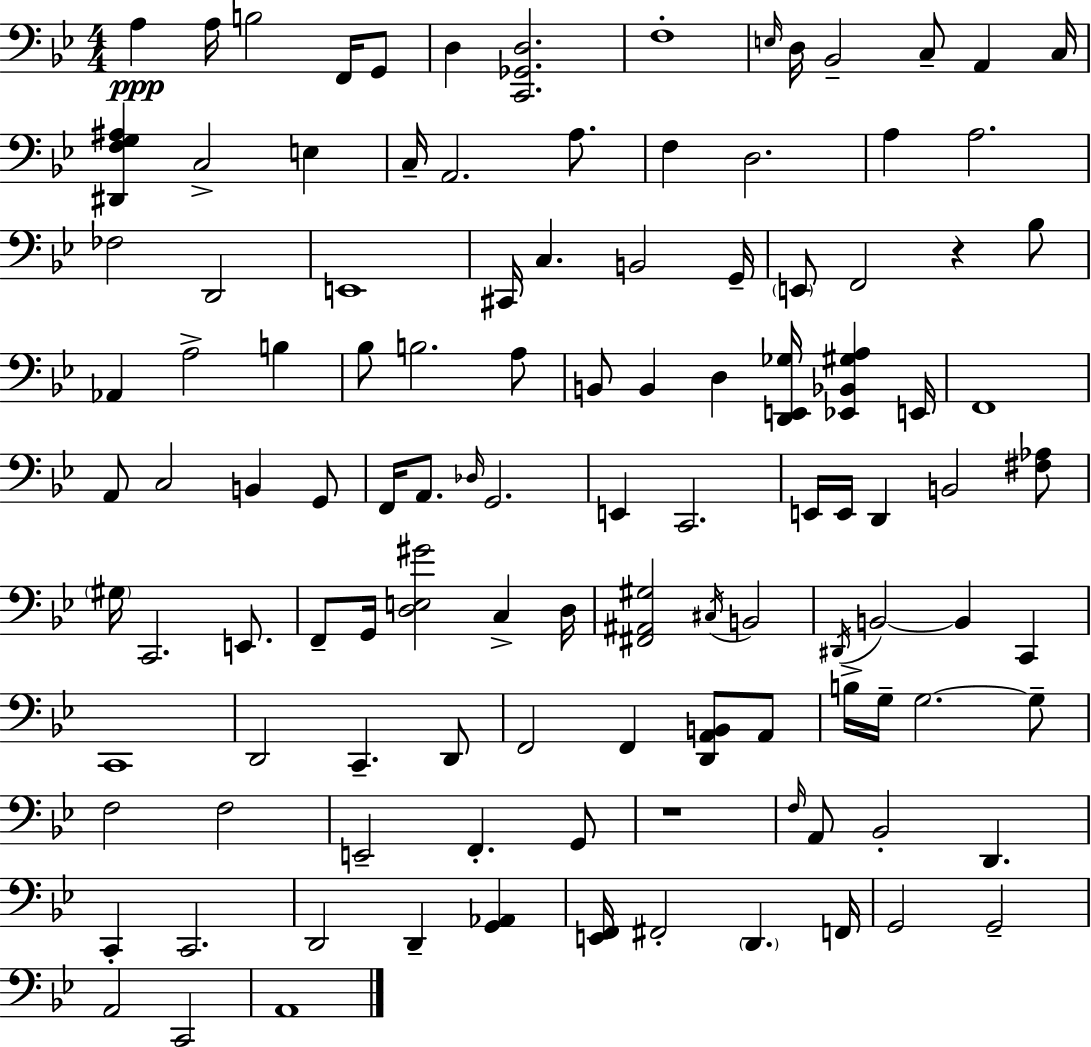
{
  \clef bass
  \numericTimeSignature
  \time 4/4
  \key bes \major
  a4\ppp a16 b2 f,16 g,8 | d4 <c, ges, d>2. | f1-. | \grace { e16 } d16 bes,2-- c8-- a,4 c16 | \break <dis, f g ais>4 c2-> e4 | c16-- a,2. a8. | f4 d2. | a4 a2. | \break fes2 d,2 | e,1 | cis,16 c4. b,2 g,16-- | \parenthesize e,8 f,2 r4 bes8 | \break aes,4 a2-> b4 | bes8 b2. a8 | b,8 b,4 d4 <d, e, ges>16 <ees, bes, gis a>4 e,16 | f,1 | \break a,8 c2 b,4 g,8 | f,16 a,8. \grace { des16 } g,2. | e,4 c,2. | e,16 e,16 d,4 b,2 <fis aes>8 | \break \parenthesize gis16 c,2. e,8. | f,8-- g,16 <d e gis'>2 c4-> d16 | <fis, ais, gis>2 \acciaccatura { cis16 } b,2 | \acciaccatura { dis,16 } b,2~ b,4 c,4 | \break c,1 | d,2 c,4.-- d,8 | f,2 f,4 <d, a, b,>8 a,8 | b16-> g16-- g2.~ g8-- | \break f2 f2 | e,2-- f,4.-. g,8 | r1 | \grace { f16 } a,8 bes,2-. d,4. | \break c,4-. c,2. | d,2 d,4-- <g, aes,>4 | <e, f,>16 fis,2-. \parenthesize d,4. f,16 | g,2 g,2-- | \break a,2 c,2 | a,1 | \bar "|."
}